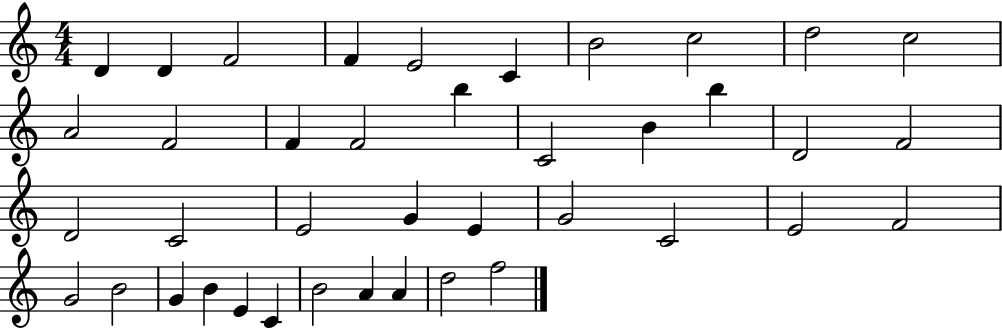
{
  \clef treble
  \numericTimeSignature
  \time 4/4
  \key c \major
  d'4 d'4 f'2 | f'4 e'2 c'4 | b'2 c''2 | d''2 c''2 | \break a'2 f'2 | f'4 f'2 b''4 | c'2 b'4 b''4 | d'2 f'2 | \break d'2 c'2 | e'2 g'4 e'4 | g'2 c'2 | e'2 f'2 | \break g'2 b'2 | g'4 b'4 e'4 c'4 | b'2 a'4 a'4 | d''2 f''2 | \break \bar "|."
}